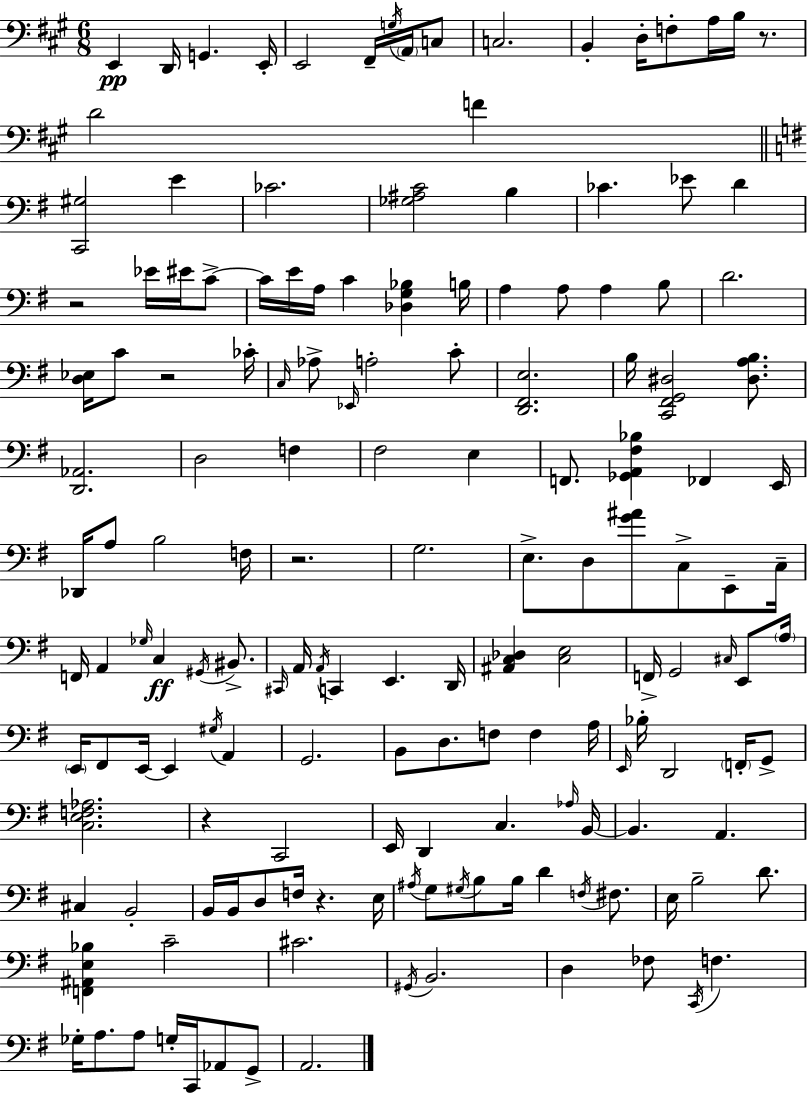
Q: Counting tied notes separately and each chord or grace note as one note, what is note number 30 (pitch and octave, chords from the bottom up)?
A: E4